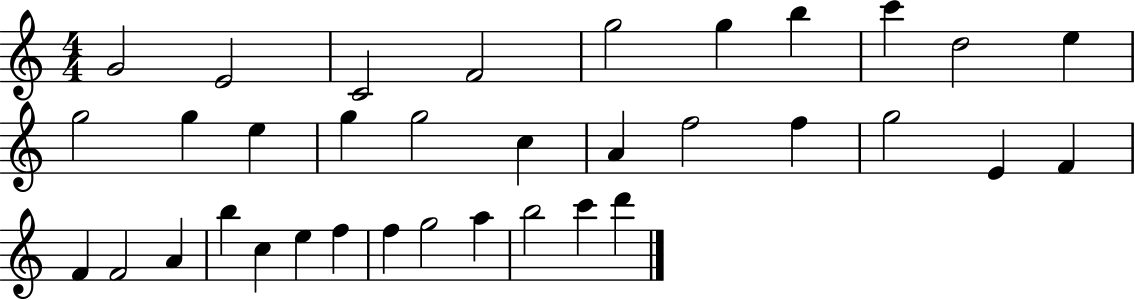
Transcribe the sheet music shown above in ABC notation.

X:1
T:
M:4/4
L:1/8
K:C
G4 E4 | C4 F4 | g4 g2 b2 | c'2 d4 e2 |
g4 g2 e2 | g2 g4 c2 | A2 f4 f2 | g4 E2 F2 |
F2 F4 A2 | b2 c2 e2 f2 | f2 g4 a2 | b4 c'2 d'2 |]